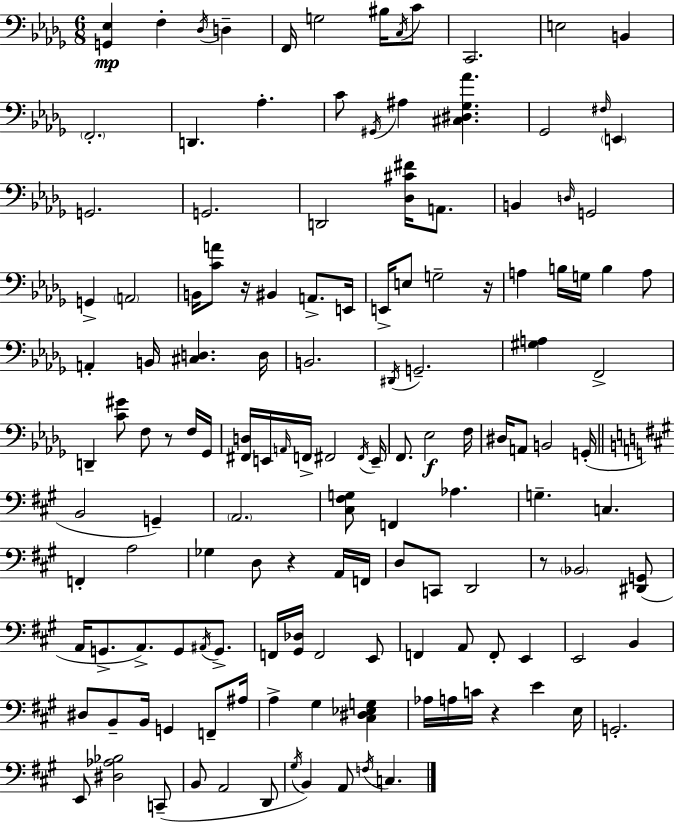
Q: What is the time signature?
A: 6/8